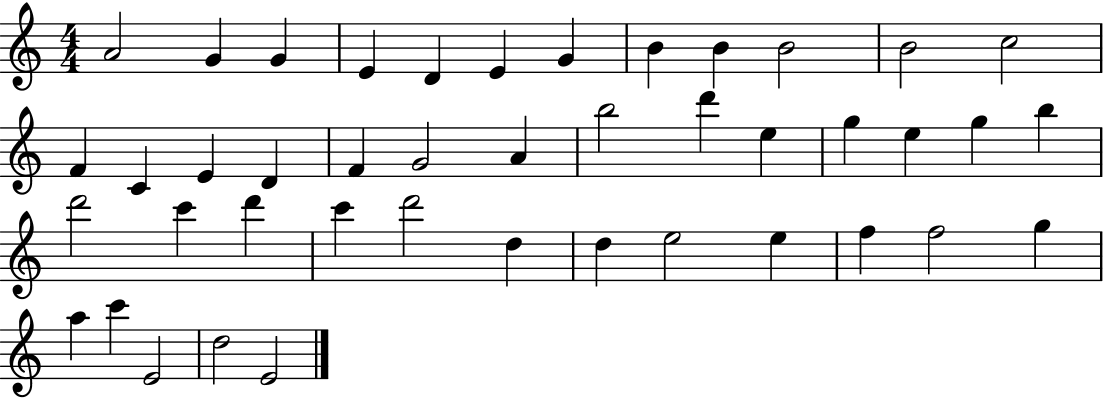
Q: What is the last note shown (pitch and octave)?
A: E4